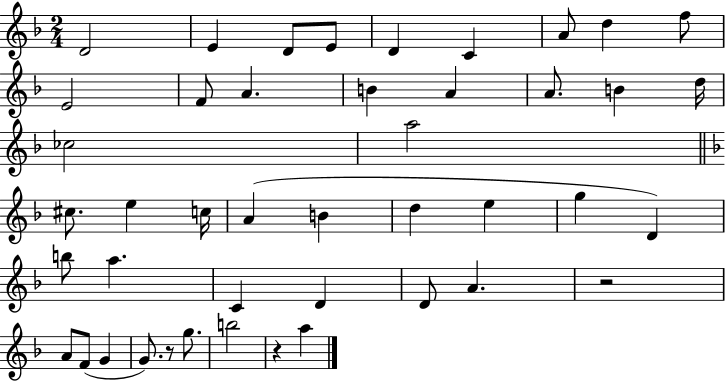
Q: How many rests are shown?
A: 3